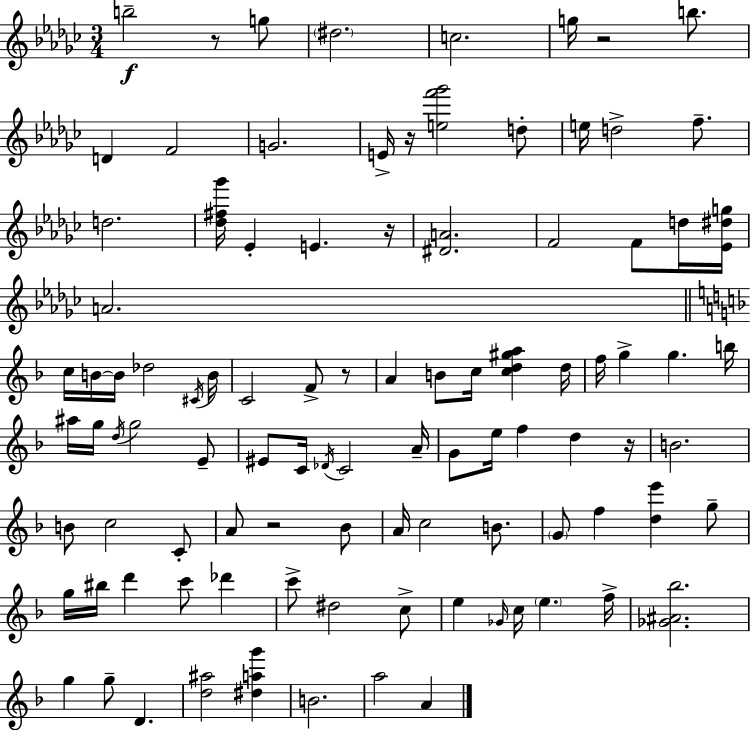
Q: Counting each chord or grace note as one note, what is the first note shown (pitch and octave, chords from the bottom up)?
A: B5